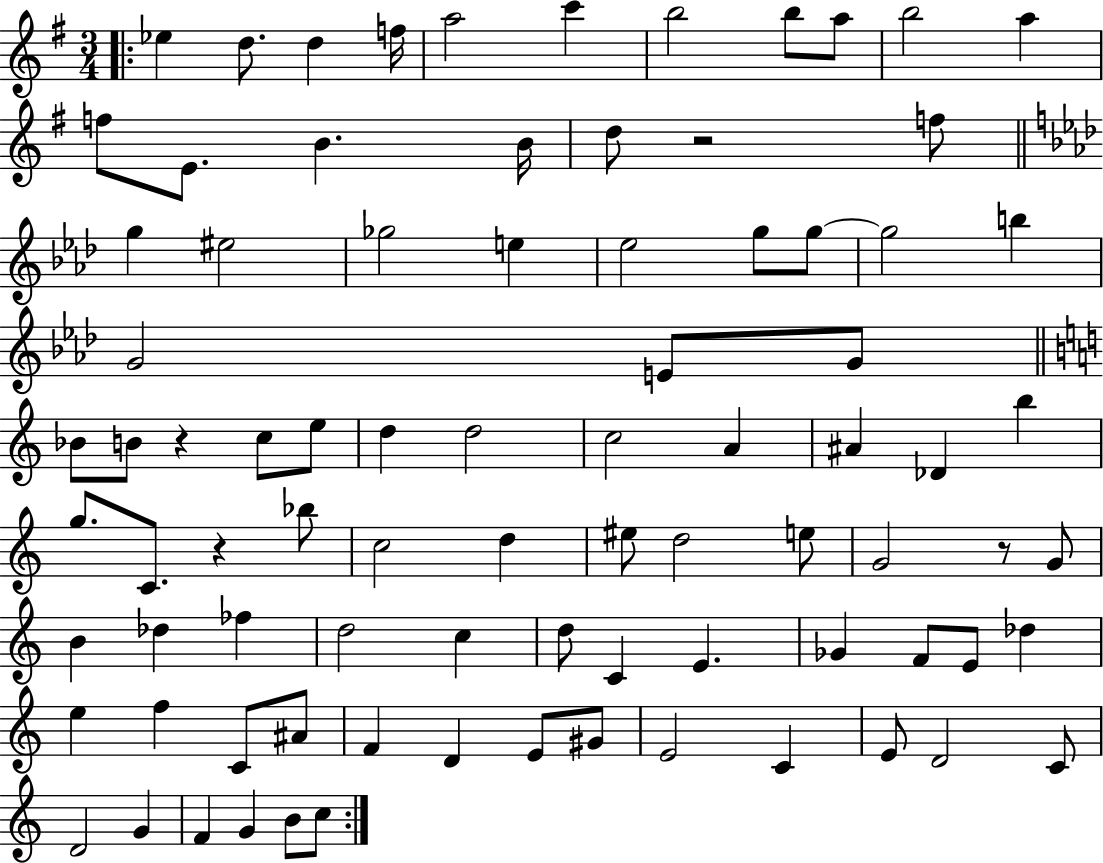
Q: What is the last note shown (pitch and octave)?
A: C5